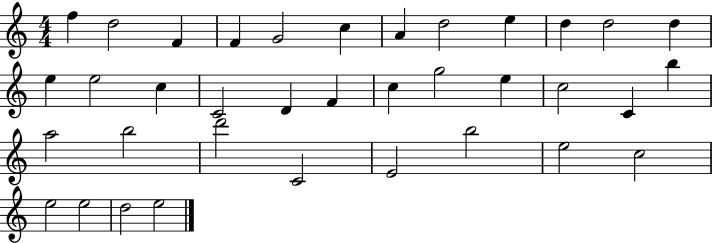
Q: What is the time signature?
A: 4/4